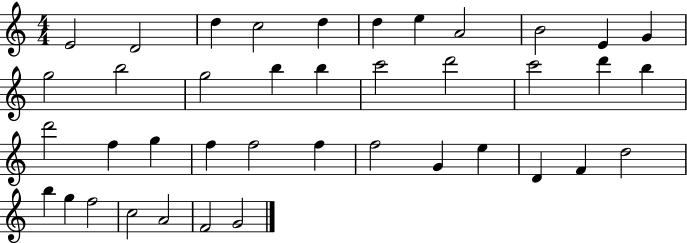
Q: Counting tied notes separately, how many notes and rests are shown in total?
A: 40